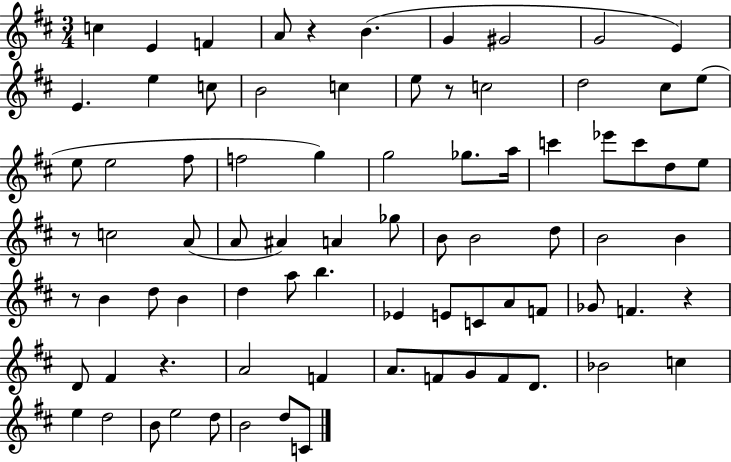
{
  \clef treble
  \numericTimeSignature
  \time 3/4
  \key d \major
  c''4 e'4 f'4 | a'8 r4 b'4.( | g'4 gis'2 | g'2 e'4) | \break e'4. e''4 c''8 | b'2 c''4 | e''8 r8 c''2 | d''2 cis''8 e''8( | \break e''8 e''2 fis''8 | f''2 g''4) | g''2 ges''8. a''16 | c'''4 ees'''8 c'''8 d''8 e''8 | \break r8 c''2 a'8( | a'8 ais'4) a'4 ges''8 | b'8 b'2 d''8 | b'2 b'4 | \break r8 b'4 d''8 b'4 | d''4 a''8 b''4. | ees'4 e'8 c'8 a'8 f'8 | ges'8 f'4. r4 | \break d'8 fis'4 r4. | a'2 f'4 | a'8. f'8 g'8 f'8 d'8. | bes'2 c''4 | \break e''4 d''2 | b'8 e''2 d''8 | b'2 d''8 c'8 | \bar "|."
}